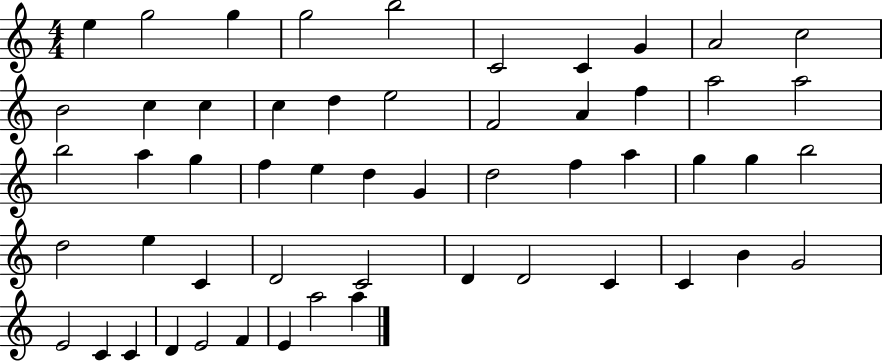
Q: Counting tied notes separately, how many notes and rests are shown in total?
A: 54